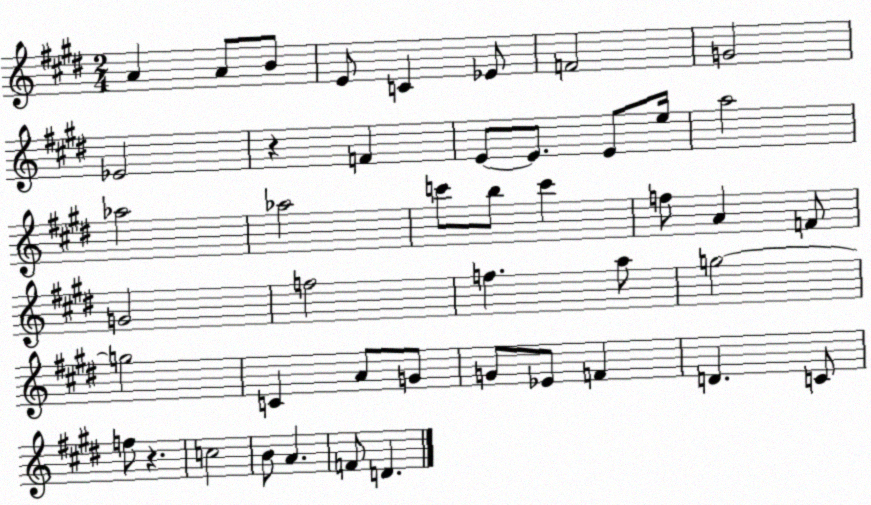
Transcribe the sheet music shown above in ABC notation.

X:1
T:
M:2/4
L:1/8
K:E
A2 A B | E =C2 _E | =F4 | =G4 |
_E4 | z2 =F2 | E- E3/2 E e/2 | a4 |
_a4 | _a4 | =c' b =c'2 | =f A2 =F |
=G4 | =f4 | =f3 a | =g4- |
=g4 | =C2 A =G | =G _E =F2 | =D3 =C |
=f z3 | =c4 | B A3 | =F =D3 |]